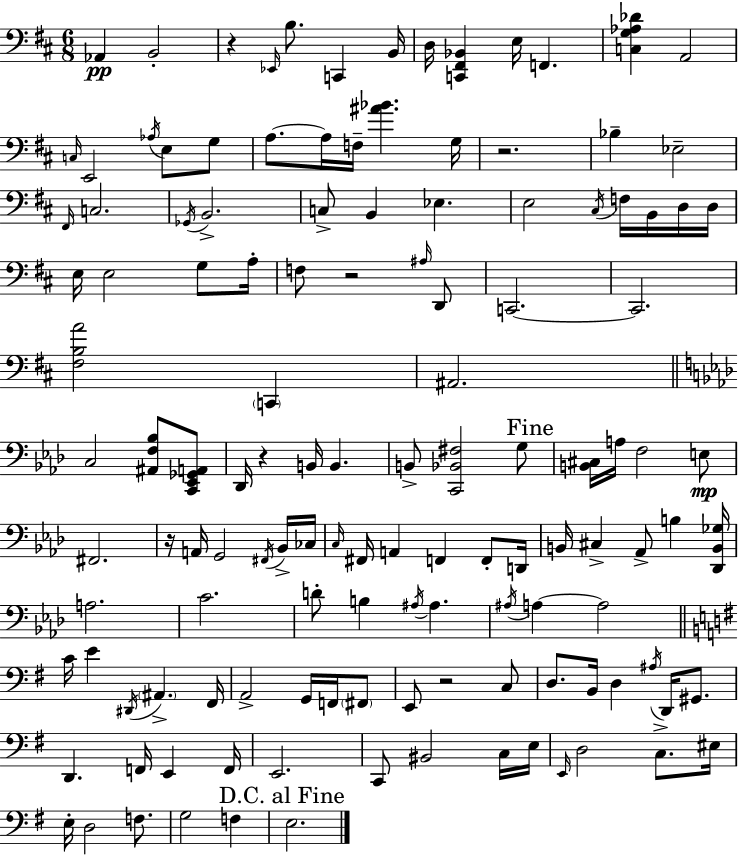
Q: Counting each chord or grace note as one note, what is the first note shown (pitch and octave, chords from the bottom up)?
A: Ab2